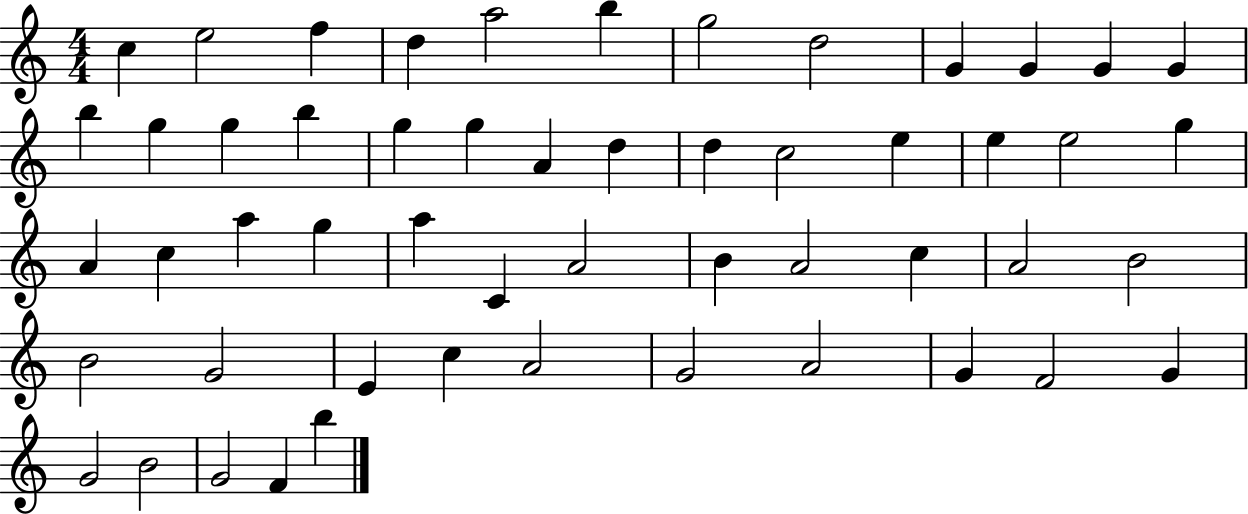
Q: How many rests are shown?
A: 0